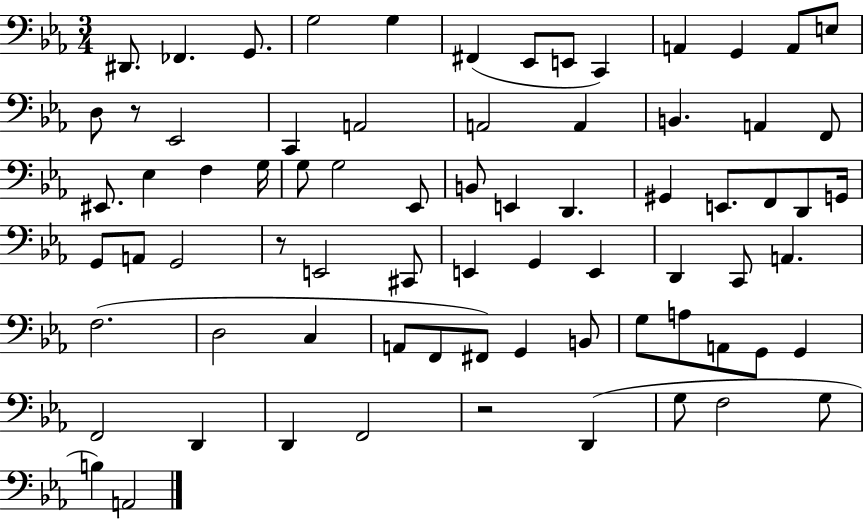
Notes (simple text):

D#2/e. Fb2/q. G2/e. G3/h G3/q F#2/q Eb2/e E2/e C2/q A2/q G2/q A2/e E3/e D3/e R/e Eb2/h C2/q A2/h A2/h A2/q B2/q. A2/q F2/e E#2/e. Eb3/q F3/q G3/s G3/e G3/h Eb2/e B2/e E2/q D2/q. G#2/q E2/e. F2/e D2/e G2/s G2/e A2/e G2/h R/e E2/h C#2/e E2/q G2/q E2/q D2/q C2/e A2/q. F3/h. D3/h C3/q A2/e F2/e F#2/e G2/q B2/e G3/e A3/e A2/e G2/e G2/q F2/h D2/q D2/q F2/h R/h D2/q G3/e F3/h G3/e B3/q A2/h